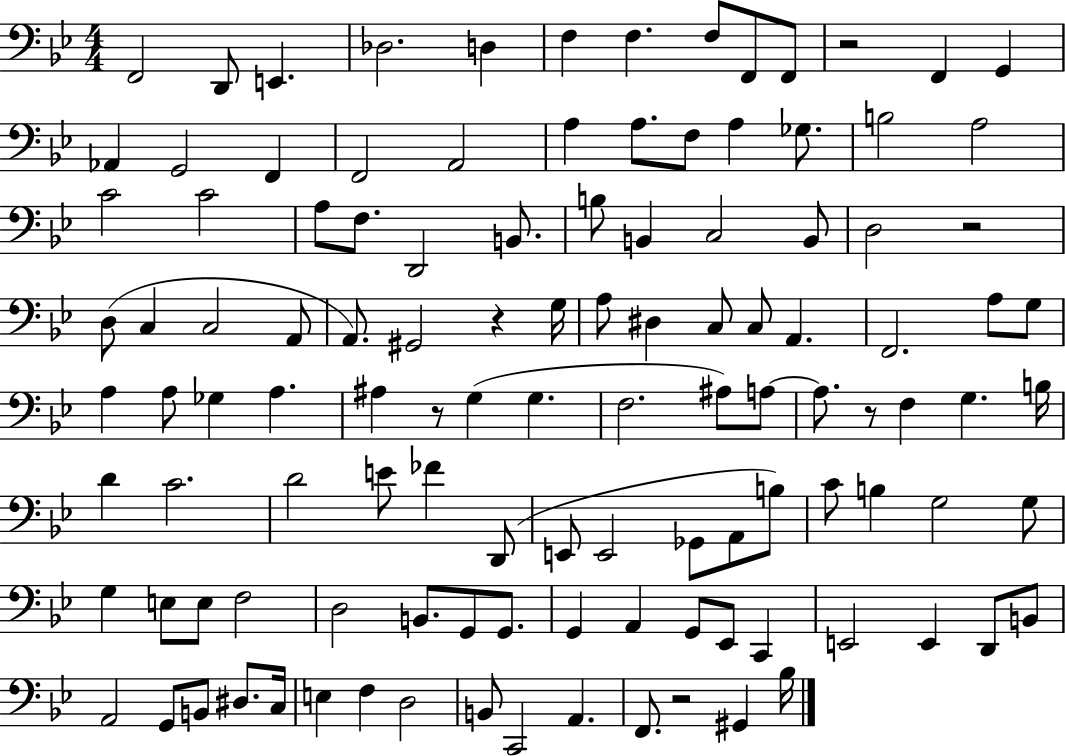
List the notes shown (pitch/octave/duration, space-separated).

F2/h D2/e E2/q. Db3/h. D3/q F3/q F3/q. F3/e F2/e F2/e R/h F2/q G2/q Ab2/q G2/h F2/q F2/h A2/h A3/q A3/e. F3/e A3/q Gb3/e. B3/h A3/h C4/h C4/h A3/e F3/e. D2/h B2/e. B3/e B2/q C3/h B2/e D3/h R/h D3/e C3/q C3/h A2/e A2/e. G#2/h R/q G3/s A3/e D#3/q C3/e C3/e A2/q. F2/h. A3/e G3/e A3/q A3/e Gb3/q A3/q. A#3/q R/e G3/q G3/q. F3/h. A#3/e A3/e A3/e. R/e F3/q G3/q. B3/s D4/q C4/h. D4/h E4/e Fb4/q D2/e E2/e E2/h Gb2/e A2/e B3/e C4/e B3/q G3/h G3/e G3/q E3/e E3/e F3/h D3/h B2/e. G2/e G2/e. G2/q A2/q G2/e Eb2/e C2/q E2/h E2/q D2/e B2/e A2/h G2/e B2/e D#3/e. C3/s E3/q F3/q D3/h B2/e C2/h A2/q. F2/e. R/h G#2/q Bb3/s